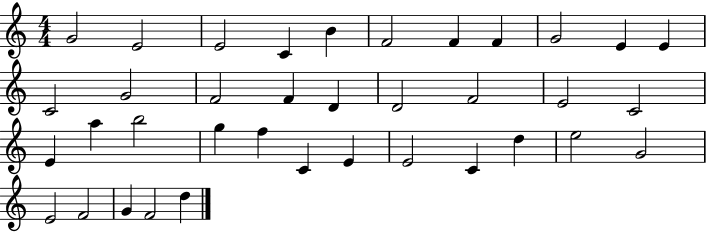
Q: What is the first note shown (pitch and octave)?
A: G4